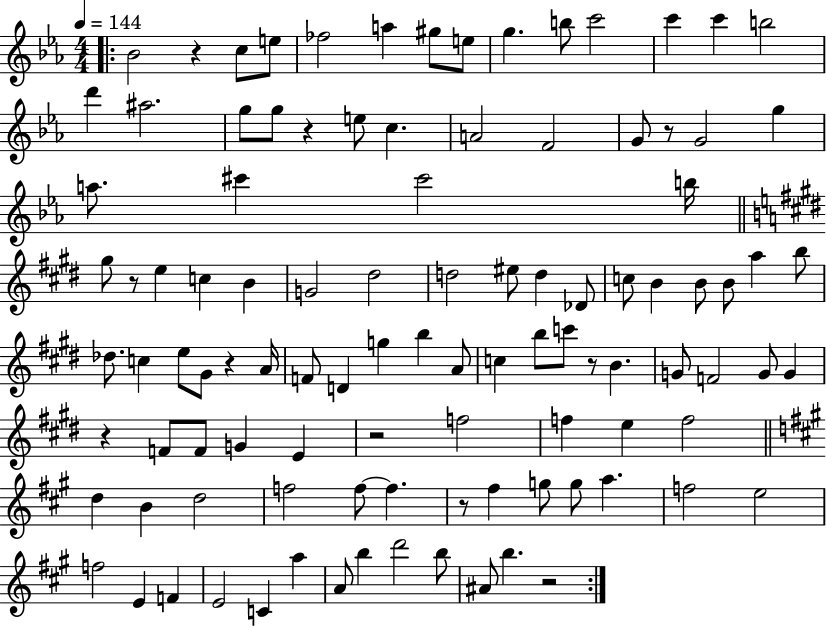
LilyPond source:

{
  \clef treble
  \numericTimeSignature
  \time 4/4
  \key ees \major
  \tempo 4 = 144
  \repeat volta 2 { \bar ".|:" bes'2 r4 c''8 e''8 | fes''2 a''4 gis''8 e''8 | g''4. b''8 c'''2 | c'''4 c'''4 b''2 | \break d'''4 ais''2. | g''8 g''8 r4 e''8 c''4. | a'2 f'2 | g'8 r8 g'2 g''4 | \break a''8. cis'''4 cis'''2 b''16 | \bar "||" \break \key e \major gis''8 r8 e''4 c''4 b'4 | g'2 dis''2 | d''2 eis''8 d''4 des'8 | c''8 b'4 b'8 b'8 a''4 b''8 | \break des''8. c''4 e''8 gis'8 r4 a'16 | f'8 d'4 g''4 b''4 a'8 | c''4 b''8 c'''8 r8 b'4. | g'8 f'2 g'8 g'4 | \break r4 f'8 f'8 g'4 e'4 | r2 f''2 | f''4 e''4 f''2 | \bar "||" \break \key a \major d''4 b'4 d''2 | f''2 f''8~ f''4. | r8 fis''4 g''8 g''8 a''4. | f''2 e''2 | \break f''2 e'4 f'4 | e'2 c'4 a''4 | a'8 b''4 d'''2 b''8 | ais'8 b''4. r2 | \break }
}